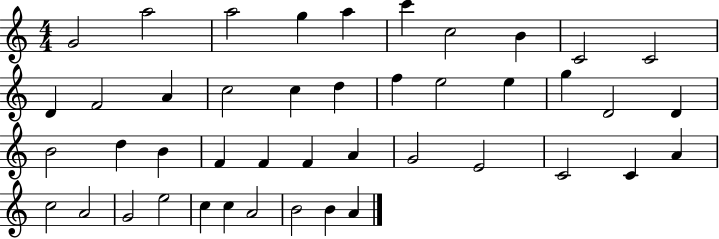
{
  \clef treble
  \numericTimeSignature
  \time 4/4
  \key c \major
  g'2 a''2 | a''2 g''4 a''4 | c'''4 c''2 b'4 | c'2 c'2 | \break d'4 f'2 a'4 | c''2 c''4 d''4 | f''4 e''2 e''4 | g''4 d'2 d'4 | \break b'2 d''4 b'4 | f'4 f'4 f'4 a'4 | g'2 e'2 | c'2 c'4 a'4 | \break c''2 a'2 | g'2 e''2 | c''4 c''4 a'2 | b'2 b'4 a'4 | \break \bar "|."
}